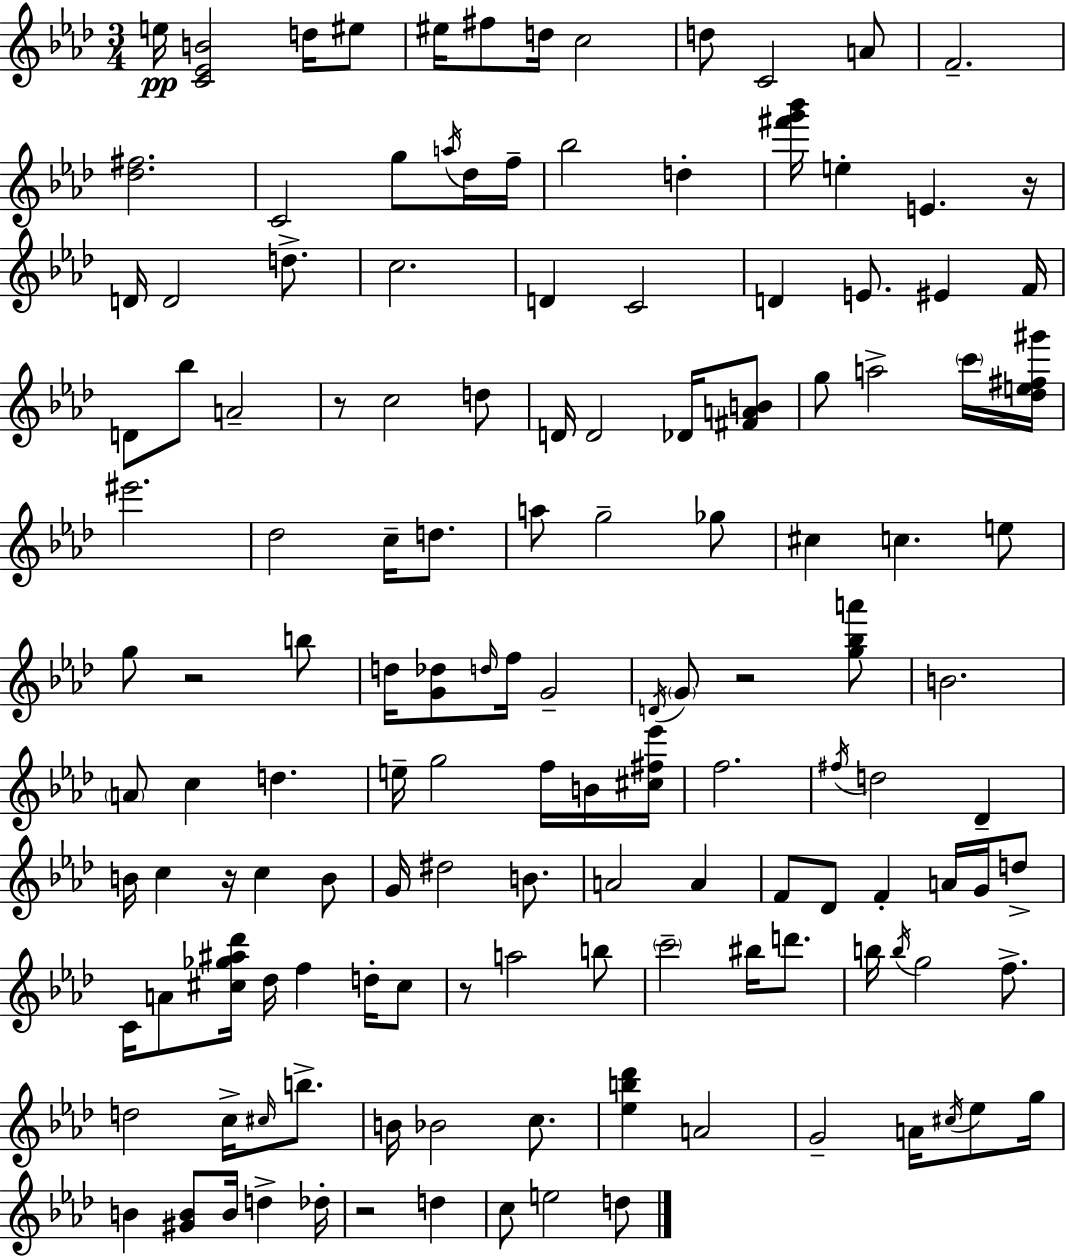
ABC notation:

X:1
T:
M:3/4
L:1/8
K:Fm
!pp!=e/2 [C_E=B]4 =d/2 ^e | ^e/2 ^f =d/2 c4 | =d C4 =A | !tenuto!F6 |
[d^f]6 | C4 g {/=a/2} d/2 !tenuto!f/2 | b4 .=d2 | [^f'g'b']/2 .=e2 =E3 z/2 |
=D/2 =D4 !accent!=d3/2 | c6 | =D2 C4 | =D2 =E3/2 ^E2 F/2 |
=D b !tenuto!=A4 | z c4 =d | =D/2 =D4 _D/2 [^F=A=B] | g !accent!=a4 c'/2 [d=e^f^g']/2 |
^e'6 | d4 !tenuto!c/2 =d3/2 | =a !tenuto!g4 _g | ^c2 =c3 =e |
g z4 =b | =d/2 [G_d] {=d/2} f/2 !tenuto!G4 | {/=D/2} G z4 [gb=a'] | =B6 |
=A c2 =d3 | !tenuto!=e/2 g4 f/2 =B/2 [^c^f_e']/2 | f6 | {/^f/2} =d4 !tenuto!_D2 |
=B/2 c2 z/2 c2 =B | G/2 ^d4 =B3/2 | =A4 =A2 | F D .F2 =A/2 G/2 !accent!=d |
C/2 =A [^c_g^ad']/2 d/2 f2 .=d/2 ^c | z =a4 =b | !tenuto!c'4 ^b/2 =d'3/2 | =b/2 {/=b/2} g4 !accent!f3/2 |
=d4 !accent!c/2 {^c/2} !accent!=b3/2 | =B/2 _B4 c3/2 | [e=bd']2 =A4 | !tenuto!G4 =A/2 {/^c/2} e g/2 |
=B2 [^G=B] =B/2 !accent!=d2 ._d/2 | z4 =d2 | c =e4 =d |]